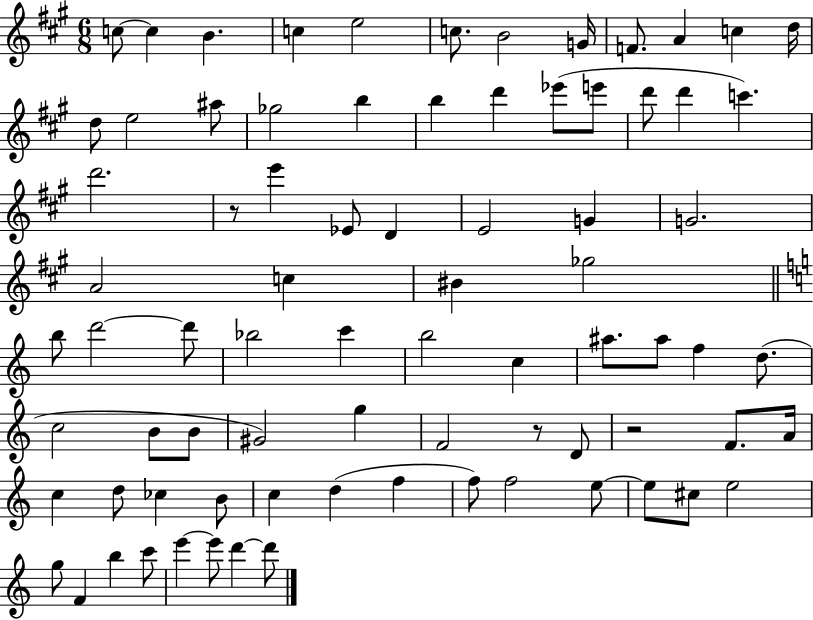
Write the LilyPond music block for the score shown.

{
  \clef treble
  \numericTimeSignature
  \time 6/8
  \key a \major
  c''8~ c''4 b'4. | c''4 e''2 | c''8. b'2 g'16 | f'8. a'4 c''4 d''16 | \break d''8 e''2 ais''8 | ges''2 b''4 | b''4 d'''4 ees'''8( e'''8 | d'''8 d'''4 c'''4.) | \break d'''2. | r8 e'''4 ees'8 d'4 | e'2 g'4 | g'2. | \break a'2 c''4 | bis'4 ges''2 | \bar "||" \break \key c \major b''8 d'''2~ d'''8 | bes''2 c'''4 | b''2 c''4 | ais''8. ais''8 f''4 d''8.( | \break c''2 b'8 b'8 | gis'2) g''4 | f'2 r8 d'8 | r2 f'8. a'16 | \break c''4 d''8 ces''4 b'8 | c''4 d''4( f''4 | f''8) f''2 e''8~ | e''8 cis''8 e''2 | \break g''8 f'4 b''4 c'''8 | e'''4~ e'''8 d'''4~ d'''8 | \bar "|."
}